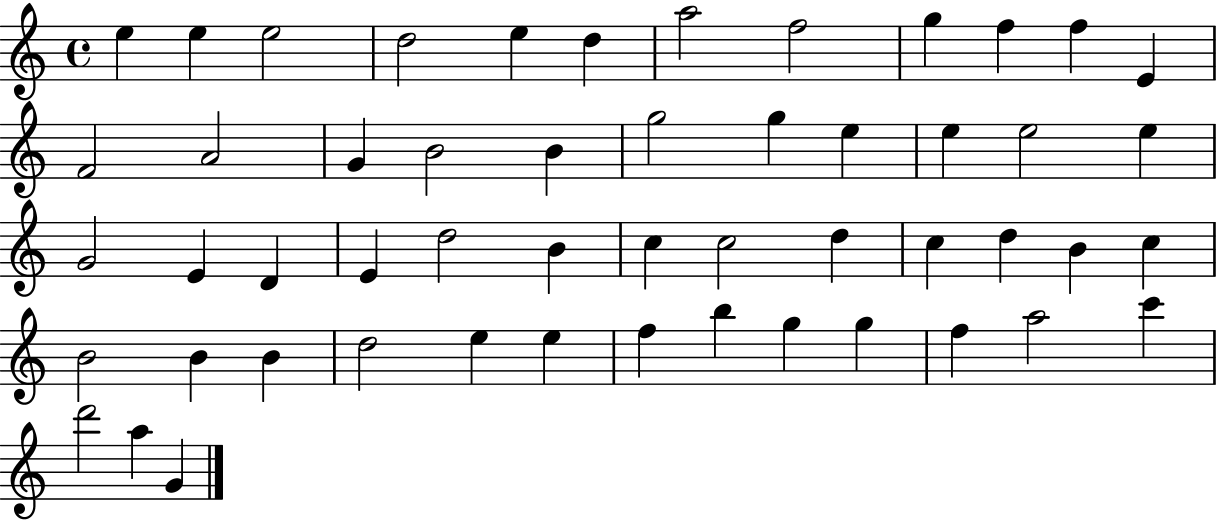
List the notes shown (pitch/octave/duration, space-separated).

E5/q E5/q E5/h D5/h E5/q D5/q A5/h F5/h G5/q F5/q F5/q E4/q F4/h A4/h G4/q B4/h B4/q G5/h G5/q E5/q E5/q E5/h E5/q G4/h E4/q D4/q E4/q D5/h B4/q C5/q C5/h D5/q C5/q D5/q B4/q C5/q B4/h B4/q B4/q D5/h E5/q E5/q F5/q B5/q G5/q G5/q F5/q A5/h C6/q D6/h A5/q G4/q